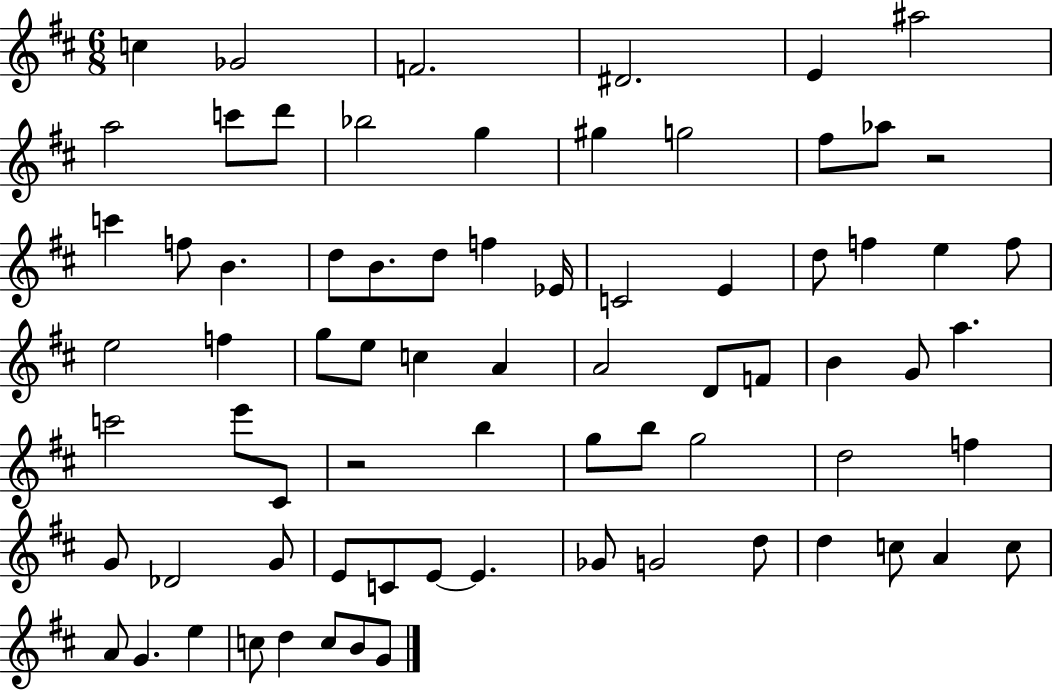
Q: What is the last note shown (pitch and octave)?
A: G4